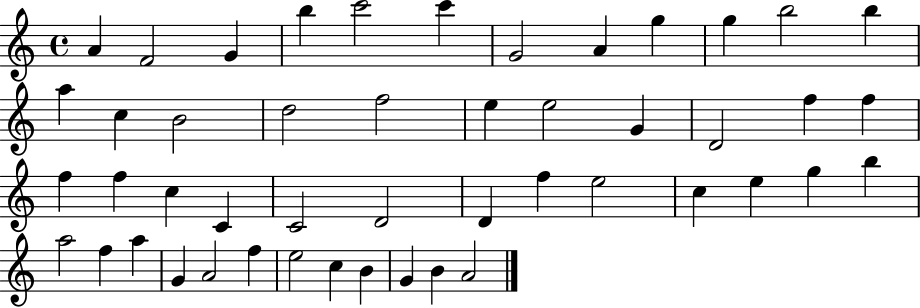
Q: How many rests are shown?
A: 0